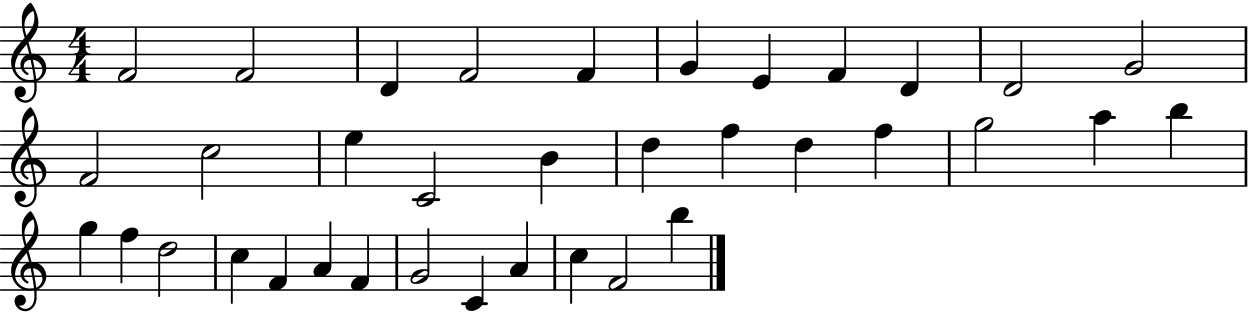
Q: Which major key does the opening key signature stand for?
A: C major